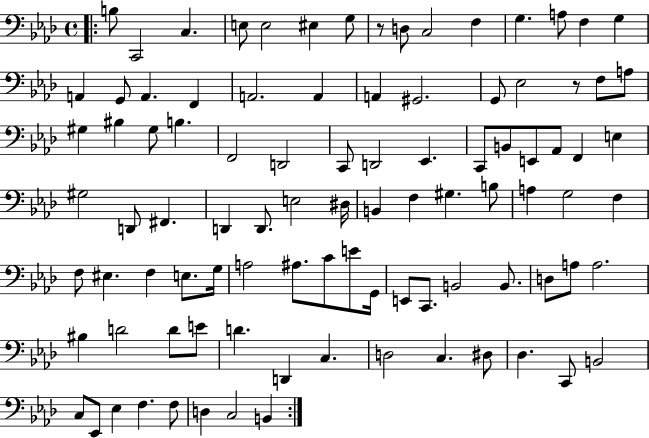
B3/e C2/h C3/q. E3/e E3/h E#3/q G3/e R/e D3/e C3/h F3/q G3/q. A3/e F3/q G3/q A2/q G2/e A2/q. F2/q A2/h. A2/q A2/q G#2/h. G2/e Eb3/h R/e F3/e A3/e G#3/q B#3/q G#3/e B3/q. F2/h D2/h C2/e D2/h Eb2/q. C2/e B2/e E2/e Ab2/e F2/q E3/q G#3/h D2/e F#2/q. D2/q D2/e. E3/h D#3/s B2/q F3/q G#3/q. B3/e A3/q G3/h F3/q F3/e E#3/q. F3/q E3/e. G3/s A3/h A#3/e. C4/e E4/e G2/s E2/e C2/e. B2/h B2/e. D3/e A3/e A3/h. B#3/q D4/h D4/e E4/e D4/q. D2/q C3/q. D3/h C3/q. D#3/e Db3/q. C2/e B2/h C3/e Eb2/e Eb3/q F3/q. F3/e D3/q C3/h B2/q